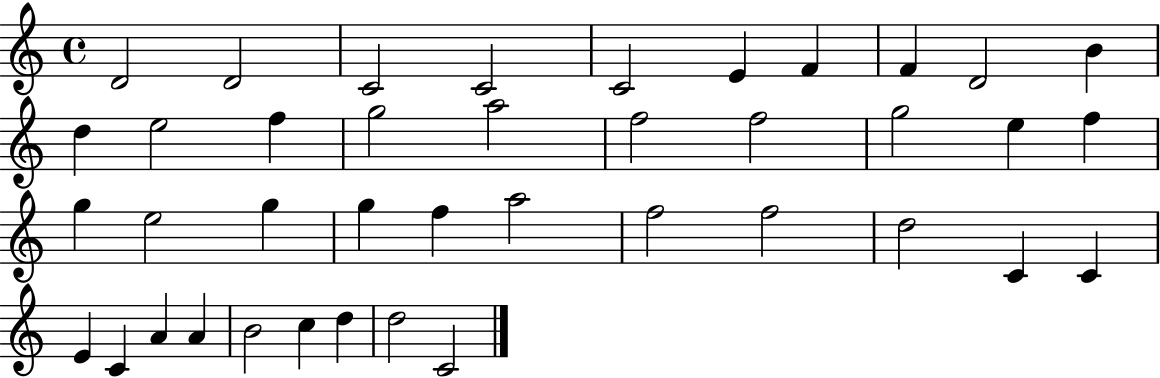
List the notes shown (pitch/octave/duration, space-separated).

D4/h D4/h C4/h C4/h C4/h E4/q F4/q F4/q D4/h B4/q D5/q E5/h F5/q G5/h A5/h F5/h F5/h G5/h E5/q F5/q G5/q E5/h G5/q G5/q F5/q A5/h F5/h F5/h D5/h C4/q C4/q E4/q C4/q A4/q A4/q B4/h C5/q D5/q D5/h C4/h